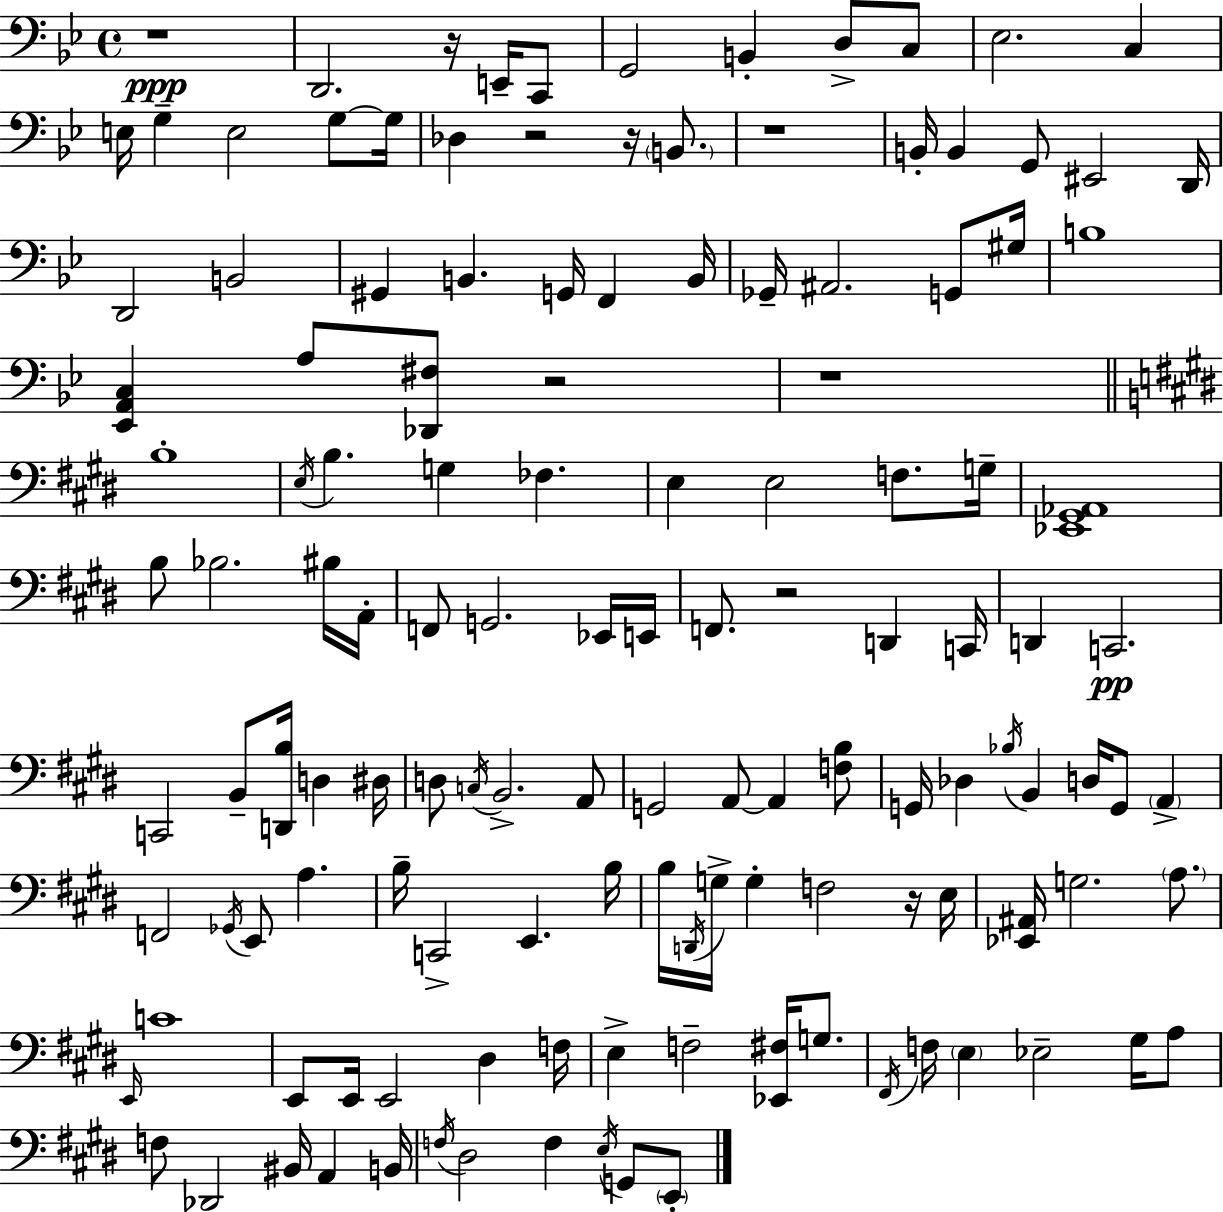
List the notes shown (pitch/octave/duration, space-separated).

R/w D2/h. R/s E2/s C2/e G2/h B2/q D3/e C3/e Eb3/h. C3/q E3/s G3/q E3/h G3/e G3/s Db3/q R/h R/s B2/e. R/w B2/s B2/q G2/e E#2/h D2/s D2/h B2/h G#2/q B2/q. G2/s F2/q B2/s Gb2/s A#2/h. G2/e G#3/s B3/w [Eb2,A2,C3]/q A3/e [Db2,F#3]/e R/h R/w B3/w {E3/s} B3/q. G3/q Fb3/q. E3/q E3/h F3/e. G3/s [Eb2,G#2,Ab2]/w B3/e Bb3/h. B#3/s A2/s F2/e G2/h. Eb2/s E2/s F2/e. R/h D2/q C2/s D2/q C2/h. C2/h B2/e [D2,B3]/s D3/q D#3/s D3/e {C3/s} B2/h. A2/e G2/h A2/e A2/q [F3,B3]/e G2/s Db3/q {Bb3/s} B2/q D3/s G2/e A2/q F2/h {Gb2/s} E2/e A3/q. B3/s C2/h E2/q. B3/s B3/s {D2/s} G3/s G3/q F3/h R/s E3/s [Eb2,A#2]/s G3/h. A3/e. {E2/s} C4/w E2/e E2/s E2/h D#3/q F3/s E3/q F3/h [Eb2,F#3]/s G3/e. {F#2/s} F3/s E3/q Eb3/h G#3/s A3/e F3/e Db2/h B#2/s A2/q B2/s {F3/s} D#3/h F3/q {E3/s} G2/e E2/e